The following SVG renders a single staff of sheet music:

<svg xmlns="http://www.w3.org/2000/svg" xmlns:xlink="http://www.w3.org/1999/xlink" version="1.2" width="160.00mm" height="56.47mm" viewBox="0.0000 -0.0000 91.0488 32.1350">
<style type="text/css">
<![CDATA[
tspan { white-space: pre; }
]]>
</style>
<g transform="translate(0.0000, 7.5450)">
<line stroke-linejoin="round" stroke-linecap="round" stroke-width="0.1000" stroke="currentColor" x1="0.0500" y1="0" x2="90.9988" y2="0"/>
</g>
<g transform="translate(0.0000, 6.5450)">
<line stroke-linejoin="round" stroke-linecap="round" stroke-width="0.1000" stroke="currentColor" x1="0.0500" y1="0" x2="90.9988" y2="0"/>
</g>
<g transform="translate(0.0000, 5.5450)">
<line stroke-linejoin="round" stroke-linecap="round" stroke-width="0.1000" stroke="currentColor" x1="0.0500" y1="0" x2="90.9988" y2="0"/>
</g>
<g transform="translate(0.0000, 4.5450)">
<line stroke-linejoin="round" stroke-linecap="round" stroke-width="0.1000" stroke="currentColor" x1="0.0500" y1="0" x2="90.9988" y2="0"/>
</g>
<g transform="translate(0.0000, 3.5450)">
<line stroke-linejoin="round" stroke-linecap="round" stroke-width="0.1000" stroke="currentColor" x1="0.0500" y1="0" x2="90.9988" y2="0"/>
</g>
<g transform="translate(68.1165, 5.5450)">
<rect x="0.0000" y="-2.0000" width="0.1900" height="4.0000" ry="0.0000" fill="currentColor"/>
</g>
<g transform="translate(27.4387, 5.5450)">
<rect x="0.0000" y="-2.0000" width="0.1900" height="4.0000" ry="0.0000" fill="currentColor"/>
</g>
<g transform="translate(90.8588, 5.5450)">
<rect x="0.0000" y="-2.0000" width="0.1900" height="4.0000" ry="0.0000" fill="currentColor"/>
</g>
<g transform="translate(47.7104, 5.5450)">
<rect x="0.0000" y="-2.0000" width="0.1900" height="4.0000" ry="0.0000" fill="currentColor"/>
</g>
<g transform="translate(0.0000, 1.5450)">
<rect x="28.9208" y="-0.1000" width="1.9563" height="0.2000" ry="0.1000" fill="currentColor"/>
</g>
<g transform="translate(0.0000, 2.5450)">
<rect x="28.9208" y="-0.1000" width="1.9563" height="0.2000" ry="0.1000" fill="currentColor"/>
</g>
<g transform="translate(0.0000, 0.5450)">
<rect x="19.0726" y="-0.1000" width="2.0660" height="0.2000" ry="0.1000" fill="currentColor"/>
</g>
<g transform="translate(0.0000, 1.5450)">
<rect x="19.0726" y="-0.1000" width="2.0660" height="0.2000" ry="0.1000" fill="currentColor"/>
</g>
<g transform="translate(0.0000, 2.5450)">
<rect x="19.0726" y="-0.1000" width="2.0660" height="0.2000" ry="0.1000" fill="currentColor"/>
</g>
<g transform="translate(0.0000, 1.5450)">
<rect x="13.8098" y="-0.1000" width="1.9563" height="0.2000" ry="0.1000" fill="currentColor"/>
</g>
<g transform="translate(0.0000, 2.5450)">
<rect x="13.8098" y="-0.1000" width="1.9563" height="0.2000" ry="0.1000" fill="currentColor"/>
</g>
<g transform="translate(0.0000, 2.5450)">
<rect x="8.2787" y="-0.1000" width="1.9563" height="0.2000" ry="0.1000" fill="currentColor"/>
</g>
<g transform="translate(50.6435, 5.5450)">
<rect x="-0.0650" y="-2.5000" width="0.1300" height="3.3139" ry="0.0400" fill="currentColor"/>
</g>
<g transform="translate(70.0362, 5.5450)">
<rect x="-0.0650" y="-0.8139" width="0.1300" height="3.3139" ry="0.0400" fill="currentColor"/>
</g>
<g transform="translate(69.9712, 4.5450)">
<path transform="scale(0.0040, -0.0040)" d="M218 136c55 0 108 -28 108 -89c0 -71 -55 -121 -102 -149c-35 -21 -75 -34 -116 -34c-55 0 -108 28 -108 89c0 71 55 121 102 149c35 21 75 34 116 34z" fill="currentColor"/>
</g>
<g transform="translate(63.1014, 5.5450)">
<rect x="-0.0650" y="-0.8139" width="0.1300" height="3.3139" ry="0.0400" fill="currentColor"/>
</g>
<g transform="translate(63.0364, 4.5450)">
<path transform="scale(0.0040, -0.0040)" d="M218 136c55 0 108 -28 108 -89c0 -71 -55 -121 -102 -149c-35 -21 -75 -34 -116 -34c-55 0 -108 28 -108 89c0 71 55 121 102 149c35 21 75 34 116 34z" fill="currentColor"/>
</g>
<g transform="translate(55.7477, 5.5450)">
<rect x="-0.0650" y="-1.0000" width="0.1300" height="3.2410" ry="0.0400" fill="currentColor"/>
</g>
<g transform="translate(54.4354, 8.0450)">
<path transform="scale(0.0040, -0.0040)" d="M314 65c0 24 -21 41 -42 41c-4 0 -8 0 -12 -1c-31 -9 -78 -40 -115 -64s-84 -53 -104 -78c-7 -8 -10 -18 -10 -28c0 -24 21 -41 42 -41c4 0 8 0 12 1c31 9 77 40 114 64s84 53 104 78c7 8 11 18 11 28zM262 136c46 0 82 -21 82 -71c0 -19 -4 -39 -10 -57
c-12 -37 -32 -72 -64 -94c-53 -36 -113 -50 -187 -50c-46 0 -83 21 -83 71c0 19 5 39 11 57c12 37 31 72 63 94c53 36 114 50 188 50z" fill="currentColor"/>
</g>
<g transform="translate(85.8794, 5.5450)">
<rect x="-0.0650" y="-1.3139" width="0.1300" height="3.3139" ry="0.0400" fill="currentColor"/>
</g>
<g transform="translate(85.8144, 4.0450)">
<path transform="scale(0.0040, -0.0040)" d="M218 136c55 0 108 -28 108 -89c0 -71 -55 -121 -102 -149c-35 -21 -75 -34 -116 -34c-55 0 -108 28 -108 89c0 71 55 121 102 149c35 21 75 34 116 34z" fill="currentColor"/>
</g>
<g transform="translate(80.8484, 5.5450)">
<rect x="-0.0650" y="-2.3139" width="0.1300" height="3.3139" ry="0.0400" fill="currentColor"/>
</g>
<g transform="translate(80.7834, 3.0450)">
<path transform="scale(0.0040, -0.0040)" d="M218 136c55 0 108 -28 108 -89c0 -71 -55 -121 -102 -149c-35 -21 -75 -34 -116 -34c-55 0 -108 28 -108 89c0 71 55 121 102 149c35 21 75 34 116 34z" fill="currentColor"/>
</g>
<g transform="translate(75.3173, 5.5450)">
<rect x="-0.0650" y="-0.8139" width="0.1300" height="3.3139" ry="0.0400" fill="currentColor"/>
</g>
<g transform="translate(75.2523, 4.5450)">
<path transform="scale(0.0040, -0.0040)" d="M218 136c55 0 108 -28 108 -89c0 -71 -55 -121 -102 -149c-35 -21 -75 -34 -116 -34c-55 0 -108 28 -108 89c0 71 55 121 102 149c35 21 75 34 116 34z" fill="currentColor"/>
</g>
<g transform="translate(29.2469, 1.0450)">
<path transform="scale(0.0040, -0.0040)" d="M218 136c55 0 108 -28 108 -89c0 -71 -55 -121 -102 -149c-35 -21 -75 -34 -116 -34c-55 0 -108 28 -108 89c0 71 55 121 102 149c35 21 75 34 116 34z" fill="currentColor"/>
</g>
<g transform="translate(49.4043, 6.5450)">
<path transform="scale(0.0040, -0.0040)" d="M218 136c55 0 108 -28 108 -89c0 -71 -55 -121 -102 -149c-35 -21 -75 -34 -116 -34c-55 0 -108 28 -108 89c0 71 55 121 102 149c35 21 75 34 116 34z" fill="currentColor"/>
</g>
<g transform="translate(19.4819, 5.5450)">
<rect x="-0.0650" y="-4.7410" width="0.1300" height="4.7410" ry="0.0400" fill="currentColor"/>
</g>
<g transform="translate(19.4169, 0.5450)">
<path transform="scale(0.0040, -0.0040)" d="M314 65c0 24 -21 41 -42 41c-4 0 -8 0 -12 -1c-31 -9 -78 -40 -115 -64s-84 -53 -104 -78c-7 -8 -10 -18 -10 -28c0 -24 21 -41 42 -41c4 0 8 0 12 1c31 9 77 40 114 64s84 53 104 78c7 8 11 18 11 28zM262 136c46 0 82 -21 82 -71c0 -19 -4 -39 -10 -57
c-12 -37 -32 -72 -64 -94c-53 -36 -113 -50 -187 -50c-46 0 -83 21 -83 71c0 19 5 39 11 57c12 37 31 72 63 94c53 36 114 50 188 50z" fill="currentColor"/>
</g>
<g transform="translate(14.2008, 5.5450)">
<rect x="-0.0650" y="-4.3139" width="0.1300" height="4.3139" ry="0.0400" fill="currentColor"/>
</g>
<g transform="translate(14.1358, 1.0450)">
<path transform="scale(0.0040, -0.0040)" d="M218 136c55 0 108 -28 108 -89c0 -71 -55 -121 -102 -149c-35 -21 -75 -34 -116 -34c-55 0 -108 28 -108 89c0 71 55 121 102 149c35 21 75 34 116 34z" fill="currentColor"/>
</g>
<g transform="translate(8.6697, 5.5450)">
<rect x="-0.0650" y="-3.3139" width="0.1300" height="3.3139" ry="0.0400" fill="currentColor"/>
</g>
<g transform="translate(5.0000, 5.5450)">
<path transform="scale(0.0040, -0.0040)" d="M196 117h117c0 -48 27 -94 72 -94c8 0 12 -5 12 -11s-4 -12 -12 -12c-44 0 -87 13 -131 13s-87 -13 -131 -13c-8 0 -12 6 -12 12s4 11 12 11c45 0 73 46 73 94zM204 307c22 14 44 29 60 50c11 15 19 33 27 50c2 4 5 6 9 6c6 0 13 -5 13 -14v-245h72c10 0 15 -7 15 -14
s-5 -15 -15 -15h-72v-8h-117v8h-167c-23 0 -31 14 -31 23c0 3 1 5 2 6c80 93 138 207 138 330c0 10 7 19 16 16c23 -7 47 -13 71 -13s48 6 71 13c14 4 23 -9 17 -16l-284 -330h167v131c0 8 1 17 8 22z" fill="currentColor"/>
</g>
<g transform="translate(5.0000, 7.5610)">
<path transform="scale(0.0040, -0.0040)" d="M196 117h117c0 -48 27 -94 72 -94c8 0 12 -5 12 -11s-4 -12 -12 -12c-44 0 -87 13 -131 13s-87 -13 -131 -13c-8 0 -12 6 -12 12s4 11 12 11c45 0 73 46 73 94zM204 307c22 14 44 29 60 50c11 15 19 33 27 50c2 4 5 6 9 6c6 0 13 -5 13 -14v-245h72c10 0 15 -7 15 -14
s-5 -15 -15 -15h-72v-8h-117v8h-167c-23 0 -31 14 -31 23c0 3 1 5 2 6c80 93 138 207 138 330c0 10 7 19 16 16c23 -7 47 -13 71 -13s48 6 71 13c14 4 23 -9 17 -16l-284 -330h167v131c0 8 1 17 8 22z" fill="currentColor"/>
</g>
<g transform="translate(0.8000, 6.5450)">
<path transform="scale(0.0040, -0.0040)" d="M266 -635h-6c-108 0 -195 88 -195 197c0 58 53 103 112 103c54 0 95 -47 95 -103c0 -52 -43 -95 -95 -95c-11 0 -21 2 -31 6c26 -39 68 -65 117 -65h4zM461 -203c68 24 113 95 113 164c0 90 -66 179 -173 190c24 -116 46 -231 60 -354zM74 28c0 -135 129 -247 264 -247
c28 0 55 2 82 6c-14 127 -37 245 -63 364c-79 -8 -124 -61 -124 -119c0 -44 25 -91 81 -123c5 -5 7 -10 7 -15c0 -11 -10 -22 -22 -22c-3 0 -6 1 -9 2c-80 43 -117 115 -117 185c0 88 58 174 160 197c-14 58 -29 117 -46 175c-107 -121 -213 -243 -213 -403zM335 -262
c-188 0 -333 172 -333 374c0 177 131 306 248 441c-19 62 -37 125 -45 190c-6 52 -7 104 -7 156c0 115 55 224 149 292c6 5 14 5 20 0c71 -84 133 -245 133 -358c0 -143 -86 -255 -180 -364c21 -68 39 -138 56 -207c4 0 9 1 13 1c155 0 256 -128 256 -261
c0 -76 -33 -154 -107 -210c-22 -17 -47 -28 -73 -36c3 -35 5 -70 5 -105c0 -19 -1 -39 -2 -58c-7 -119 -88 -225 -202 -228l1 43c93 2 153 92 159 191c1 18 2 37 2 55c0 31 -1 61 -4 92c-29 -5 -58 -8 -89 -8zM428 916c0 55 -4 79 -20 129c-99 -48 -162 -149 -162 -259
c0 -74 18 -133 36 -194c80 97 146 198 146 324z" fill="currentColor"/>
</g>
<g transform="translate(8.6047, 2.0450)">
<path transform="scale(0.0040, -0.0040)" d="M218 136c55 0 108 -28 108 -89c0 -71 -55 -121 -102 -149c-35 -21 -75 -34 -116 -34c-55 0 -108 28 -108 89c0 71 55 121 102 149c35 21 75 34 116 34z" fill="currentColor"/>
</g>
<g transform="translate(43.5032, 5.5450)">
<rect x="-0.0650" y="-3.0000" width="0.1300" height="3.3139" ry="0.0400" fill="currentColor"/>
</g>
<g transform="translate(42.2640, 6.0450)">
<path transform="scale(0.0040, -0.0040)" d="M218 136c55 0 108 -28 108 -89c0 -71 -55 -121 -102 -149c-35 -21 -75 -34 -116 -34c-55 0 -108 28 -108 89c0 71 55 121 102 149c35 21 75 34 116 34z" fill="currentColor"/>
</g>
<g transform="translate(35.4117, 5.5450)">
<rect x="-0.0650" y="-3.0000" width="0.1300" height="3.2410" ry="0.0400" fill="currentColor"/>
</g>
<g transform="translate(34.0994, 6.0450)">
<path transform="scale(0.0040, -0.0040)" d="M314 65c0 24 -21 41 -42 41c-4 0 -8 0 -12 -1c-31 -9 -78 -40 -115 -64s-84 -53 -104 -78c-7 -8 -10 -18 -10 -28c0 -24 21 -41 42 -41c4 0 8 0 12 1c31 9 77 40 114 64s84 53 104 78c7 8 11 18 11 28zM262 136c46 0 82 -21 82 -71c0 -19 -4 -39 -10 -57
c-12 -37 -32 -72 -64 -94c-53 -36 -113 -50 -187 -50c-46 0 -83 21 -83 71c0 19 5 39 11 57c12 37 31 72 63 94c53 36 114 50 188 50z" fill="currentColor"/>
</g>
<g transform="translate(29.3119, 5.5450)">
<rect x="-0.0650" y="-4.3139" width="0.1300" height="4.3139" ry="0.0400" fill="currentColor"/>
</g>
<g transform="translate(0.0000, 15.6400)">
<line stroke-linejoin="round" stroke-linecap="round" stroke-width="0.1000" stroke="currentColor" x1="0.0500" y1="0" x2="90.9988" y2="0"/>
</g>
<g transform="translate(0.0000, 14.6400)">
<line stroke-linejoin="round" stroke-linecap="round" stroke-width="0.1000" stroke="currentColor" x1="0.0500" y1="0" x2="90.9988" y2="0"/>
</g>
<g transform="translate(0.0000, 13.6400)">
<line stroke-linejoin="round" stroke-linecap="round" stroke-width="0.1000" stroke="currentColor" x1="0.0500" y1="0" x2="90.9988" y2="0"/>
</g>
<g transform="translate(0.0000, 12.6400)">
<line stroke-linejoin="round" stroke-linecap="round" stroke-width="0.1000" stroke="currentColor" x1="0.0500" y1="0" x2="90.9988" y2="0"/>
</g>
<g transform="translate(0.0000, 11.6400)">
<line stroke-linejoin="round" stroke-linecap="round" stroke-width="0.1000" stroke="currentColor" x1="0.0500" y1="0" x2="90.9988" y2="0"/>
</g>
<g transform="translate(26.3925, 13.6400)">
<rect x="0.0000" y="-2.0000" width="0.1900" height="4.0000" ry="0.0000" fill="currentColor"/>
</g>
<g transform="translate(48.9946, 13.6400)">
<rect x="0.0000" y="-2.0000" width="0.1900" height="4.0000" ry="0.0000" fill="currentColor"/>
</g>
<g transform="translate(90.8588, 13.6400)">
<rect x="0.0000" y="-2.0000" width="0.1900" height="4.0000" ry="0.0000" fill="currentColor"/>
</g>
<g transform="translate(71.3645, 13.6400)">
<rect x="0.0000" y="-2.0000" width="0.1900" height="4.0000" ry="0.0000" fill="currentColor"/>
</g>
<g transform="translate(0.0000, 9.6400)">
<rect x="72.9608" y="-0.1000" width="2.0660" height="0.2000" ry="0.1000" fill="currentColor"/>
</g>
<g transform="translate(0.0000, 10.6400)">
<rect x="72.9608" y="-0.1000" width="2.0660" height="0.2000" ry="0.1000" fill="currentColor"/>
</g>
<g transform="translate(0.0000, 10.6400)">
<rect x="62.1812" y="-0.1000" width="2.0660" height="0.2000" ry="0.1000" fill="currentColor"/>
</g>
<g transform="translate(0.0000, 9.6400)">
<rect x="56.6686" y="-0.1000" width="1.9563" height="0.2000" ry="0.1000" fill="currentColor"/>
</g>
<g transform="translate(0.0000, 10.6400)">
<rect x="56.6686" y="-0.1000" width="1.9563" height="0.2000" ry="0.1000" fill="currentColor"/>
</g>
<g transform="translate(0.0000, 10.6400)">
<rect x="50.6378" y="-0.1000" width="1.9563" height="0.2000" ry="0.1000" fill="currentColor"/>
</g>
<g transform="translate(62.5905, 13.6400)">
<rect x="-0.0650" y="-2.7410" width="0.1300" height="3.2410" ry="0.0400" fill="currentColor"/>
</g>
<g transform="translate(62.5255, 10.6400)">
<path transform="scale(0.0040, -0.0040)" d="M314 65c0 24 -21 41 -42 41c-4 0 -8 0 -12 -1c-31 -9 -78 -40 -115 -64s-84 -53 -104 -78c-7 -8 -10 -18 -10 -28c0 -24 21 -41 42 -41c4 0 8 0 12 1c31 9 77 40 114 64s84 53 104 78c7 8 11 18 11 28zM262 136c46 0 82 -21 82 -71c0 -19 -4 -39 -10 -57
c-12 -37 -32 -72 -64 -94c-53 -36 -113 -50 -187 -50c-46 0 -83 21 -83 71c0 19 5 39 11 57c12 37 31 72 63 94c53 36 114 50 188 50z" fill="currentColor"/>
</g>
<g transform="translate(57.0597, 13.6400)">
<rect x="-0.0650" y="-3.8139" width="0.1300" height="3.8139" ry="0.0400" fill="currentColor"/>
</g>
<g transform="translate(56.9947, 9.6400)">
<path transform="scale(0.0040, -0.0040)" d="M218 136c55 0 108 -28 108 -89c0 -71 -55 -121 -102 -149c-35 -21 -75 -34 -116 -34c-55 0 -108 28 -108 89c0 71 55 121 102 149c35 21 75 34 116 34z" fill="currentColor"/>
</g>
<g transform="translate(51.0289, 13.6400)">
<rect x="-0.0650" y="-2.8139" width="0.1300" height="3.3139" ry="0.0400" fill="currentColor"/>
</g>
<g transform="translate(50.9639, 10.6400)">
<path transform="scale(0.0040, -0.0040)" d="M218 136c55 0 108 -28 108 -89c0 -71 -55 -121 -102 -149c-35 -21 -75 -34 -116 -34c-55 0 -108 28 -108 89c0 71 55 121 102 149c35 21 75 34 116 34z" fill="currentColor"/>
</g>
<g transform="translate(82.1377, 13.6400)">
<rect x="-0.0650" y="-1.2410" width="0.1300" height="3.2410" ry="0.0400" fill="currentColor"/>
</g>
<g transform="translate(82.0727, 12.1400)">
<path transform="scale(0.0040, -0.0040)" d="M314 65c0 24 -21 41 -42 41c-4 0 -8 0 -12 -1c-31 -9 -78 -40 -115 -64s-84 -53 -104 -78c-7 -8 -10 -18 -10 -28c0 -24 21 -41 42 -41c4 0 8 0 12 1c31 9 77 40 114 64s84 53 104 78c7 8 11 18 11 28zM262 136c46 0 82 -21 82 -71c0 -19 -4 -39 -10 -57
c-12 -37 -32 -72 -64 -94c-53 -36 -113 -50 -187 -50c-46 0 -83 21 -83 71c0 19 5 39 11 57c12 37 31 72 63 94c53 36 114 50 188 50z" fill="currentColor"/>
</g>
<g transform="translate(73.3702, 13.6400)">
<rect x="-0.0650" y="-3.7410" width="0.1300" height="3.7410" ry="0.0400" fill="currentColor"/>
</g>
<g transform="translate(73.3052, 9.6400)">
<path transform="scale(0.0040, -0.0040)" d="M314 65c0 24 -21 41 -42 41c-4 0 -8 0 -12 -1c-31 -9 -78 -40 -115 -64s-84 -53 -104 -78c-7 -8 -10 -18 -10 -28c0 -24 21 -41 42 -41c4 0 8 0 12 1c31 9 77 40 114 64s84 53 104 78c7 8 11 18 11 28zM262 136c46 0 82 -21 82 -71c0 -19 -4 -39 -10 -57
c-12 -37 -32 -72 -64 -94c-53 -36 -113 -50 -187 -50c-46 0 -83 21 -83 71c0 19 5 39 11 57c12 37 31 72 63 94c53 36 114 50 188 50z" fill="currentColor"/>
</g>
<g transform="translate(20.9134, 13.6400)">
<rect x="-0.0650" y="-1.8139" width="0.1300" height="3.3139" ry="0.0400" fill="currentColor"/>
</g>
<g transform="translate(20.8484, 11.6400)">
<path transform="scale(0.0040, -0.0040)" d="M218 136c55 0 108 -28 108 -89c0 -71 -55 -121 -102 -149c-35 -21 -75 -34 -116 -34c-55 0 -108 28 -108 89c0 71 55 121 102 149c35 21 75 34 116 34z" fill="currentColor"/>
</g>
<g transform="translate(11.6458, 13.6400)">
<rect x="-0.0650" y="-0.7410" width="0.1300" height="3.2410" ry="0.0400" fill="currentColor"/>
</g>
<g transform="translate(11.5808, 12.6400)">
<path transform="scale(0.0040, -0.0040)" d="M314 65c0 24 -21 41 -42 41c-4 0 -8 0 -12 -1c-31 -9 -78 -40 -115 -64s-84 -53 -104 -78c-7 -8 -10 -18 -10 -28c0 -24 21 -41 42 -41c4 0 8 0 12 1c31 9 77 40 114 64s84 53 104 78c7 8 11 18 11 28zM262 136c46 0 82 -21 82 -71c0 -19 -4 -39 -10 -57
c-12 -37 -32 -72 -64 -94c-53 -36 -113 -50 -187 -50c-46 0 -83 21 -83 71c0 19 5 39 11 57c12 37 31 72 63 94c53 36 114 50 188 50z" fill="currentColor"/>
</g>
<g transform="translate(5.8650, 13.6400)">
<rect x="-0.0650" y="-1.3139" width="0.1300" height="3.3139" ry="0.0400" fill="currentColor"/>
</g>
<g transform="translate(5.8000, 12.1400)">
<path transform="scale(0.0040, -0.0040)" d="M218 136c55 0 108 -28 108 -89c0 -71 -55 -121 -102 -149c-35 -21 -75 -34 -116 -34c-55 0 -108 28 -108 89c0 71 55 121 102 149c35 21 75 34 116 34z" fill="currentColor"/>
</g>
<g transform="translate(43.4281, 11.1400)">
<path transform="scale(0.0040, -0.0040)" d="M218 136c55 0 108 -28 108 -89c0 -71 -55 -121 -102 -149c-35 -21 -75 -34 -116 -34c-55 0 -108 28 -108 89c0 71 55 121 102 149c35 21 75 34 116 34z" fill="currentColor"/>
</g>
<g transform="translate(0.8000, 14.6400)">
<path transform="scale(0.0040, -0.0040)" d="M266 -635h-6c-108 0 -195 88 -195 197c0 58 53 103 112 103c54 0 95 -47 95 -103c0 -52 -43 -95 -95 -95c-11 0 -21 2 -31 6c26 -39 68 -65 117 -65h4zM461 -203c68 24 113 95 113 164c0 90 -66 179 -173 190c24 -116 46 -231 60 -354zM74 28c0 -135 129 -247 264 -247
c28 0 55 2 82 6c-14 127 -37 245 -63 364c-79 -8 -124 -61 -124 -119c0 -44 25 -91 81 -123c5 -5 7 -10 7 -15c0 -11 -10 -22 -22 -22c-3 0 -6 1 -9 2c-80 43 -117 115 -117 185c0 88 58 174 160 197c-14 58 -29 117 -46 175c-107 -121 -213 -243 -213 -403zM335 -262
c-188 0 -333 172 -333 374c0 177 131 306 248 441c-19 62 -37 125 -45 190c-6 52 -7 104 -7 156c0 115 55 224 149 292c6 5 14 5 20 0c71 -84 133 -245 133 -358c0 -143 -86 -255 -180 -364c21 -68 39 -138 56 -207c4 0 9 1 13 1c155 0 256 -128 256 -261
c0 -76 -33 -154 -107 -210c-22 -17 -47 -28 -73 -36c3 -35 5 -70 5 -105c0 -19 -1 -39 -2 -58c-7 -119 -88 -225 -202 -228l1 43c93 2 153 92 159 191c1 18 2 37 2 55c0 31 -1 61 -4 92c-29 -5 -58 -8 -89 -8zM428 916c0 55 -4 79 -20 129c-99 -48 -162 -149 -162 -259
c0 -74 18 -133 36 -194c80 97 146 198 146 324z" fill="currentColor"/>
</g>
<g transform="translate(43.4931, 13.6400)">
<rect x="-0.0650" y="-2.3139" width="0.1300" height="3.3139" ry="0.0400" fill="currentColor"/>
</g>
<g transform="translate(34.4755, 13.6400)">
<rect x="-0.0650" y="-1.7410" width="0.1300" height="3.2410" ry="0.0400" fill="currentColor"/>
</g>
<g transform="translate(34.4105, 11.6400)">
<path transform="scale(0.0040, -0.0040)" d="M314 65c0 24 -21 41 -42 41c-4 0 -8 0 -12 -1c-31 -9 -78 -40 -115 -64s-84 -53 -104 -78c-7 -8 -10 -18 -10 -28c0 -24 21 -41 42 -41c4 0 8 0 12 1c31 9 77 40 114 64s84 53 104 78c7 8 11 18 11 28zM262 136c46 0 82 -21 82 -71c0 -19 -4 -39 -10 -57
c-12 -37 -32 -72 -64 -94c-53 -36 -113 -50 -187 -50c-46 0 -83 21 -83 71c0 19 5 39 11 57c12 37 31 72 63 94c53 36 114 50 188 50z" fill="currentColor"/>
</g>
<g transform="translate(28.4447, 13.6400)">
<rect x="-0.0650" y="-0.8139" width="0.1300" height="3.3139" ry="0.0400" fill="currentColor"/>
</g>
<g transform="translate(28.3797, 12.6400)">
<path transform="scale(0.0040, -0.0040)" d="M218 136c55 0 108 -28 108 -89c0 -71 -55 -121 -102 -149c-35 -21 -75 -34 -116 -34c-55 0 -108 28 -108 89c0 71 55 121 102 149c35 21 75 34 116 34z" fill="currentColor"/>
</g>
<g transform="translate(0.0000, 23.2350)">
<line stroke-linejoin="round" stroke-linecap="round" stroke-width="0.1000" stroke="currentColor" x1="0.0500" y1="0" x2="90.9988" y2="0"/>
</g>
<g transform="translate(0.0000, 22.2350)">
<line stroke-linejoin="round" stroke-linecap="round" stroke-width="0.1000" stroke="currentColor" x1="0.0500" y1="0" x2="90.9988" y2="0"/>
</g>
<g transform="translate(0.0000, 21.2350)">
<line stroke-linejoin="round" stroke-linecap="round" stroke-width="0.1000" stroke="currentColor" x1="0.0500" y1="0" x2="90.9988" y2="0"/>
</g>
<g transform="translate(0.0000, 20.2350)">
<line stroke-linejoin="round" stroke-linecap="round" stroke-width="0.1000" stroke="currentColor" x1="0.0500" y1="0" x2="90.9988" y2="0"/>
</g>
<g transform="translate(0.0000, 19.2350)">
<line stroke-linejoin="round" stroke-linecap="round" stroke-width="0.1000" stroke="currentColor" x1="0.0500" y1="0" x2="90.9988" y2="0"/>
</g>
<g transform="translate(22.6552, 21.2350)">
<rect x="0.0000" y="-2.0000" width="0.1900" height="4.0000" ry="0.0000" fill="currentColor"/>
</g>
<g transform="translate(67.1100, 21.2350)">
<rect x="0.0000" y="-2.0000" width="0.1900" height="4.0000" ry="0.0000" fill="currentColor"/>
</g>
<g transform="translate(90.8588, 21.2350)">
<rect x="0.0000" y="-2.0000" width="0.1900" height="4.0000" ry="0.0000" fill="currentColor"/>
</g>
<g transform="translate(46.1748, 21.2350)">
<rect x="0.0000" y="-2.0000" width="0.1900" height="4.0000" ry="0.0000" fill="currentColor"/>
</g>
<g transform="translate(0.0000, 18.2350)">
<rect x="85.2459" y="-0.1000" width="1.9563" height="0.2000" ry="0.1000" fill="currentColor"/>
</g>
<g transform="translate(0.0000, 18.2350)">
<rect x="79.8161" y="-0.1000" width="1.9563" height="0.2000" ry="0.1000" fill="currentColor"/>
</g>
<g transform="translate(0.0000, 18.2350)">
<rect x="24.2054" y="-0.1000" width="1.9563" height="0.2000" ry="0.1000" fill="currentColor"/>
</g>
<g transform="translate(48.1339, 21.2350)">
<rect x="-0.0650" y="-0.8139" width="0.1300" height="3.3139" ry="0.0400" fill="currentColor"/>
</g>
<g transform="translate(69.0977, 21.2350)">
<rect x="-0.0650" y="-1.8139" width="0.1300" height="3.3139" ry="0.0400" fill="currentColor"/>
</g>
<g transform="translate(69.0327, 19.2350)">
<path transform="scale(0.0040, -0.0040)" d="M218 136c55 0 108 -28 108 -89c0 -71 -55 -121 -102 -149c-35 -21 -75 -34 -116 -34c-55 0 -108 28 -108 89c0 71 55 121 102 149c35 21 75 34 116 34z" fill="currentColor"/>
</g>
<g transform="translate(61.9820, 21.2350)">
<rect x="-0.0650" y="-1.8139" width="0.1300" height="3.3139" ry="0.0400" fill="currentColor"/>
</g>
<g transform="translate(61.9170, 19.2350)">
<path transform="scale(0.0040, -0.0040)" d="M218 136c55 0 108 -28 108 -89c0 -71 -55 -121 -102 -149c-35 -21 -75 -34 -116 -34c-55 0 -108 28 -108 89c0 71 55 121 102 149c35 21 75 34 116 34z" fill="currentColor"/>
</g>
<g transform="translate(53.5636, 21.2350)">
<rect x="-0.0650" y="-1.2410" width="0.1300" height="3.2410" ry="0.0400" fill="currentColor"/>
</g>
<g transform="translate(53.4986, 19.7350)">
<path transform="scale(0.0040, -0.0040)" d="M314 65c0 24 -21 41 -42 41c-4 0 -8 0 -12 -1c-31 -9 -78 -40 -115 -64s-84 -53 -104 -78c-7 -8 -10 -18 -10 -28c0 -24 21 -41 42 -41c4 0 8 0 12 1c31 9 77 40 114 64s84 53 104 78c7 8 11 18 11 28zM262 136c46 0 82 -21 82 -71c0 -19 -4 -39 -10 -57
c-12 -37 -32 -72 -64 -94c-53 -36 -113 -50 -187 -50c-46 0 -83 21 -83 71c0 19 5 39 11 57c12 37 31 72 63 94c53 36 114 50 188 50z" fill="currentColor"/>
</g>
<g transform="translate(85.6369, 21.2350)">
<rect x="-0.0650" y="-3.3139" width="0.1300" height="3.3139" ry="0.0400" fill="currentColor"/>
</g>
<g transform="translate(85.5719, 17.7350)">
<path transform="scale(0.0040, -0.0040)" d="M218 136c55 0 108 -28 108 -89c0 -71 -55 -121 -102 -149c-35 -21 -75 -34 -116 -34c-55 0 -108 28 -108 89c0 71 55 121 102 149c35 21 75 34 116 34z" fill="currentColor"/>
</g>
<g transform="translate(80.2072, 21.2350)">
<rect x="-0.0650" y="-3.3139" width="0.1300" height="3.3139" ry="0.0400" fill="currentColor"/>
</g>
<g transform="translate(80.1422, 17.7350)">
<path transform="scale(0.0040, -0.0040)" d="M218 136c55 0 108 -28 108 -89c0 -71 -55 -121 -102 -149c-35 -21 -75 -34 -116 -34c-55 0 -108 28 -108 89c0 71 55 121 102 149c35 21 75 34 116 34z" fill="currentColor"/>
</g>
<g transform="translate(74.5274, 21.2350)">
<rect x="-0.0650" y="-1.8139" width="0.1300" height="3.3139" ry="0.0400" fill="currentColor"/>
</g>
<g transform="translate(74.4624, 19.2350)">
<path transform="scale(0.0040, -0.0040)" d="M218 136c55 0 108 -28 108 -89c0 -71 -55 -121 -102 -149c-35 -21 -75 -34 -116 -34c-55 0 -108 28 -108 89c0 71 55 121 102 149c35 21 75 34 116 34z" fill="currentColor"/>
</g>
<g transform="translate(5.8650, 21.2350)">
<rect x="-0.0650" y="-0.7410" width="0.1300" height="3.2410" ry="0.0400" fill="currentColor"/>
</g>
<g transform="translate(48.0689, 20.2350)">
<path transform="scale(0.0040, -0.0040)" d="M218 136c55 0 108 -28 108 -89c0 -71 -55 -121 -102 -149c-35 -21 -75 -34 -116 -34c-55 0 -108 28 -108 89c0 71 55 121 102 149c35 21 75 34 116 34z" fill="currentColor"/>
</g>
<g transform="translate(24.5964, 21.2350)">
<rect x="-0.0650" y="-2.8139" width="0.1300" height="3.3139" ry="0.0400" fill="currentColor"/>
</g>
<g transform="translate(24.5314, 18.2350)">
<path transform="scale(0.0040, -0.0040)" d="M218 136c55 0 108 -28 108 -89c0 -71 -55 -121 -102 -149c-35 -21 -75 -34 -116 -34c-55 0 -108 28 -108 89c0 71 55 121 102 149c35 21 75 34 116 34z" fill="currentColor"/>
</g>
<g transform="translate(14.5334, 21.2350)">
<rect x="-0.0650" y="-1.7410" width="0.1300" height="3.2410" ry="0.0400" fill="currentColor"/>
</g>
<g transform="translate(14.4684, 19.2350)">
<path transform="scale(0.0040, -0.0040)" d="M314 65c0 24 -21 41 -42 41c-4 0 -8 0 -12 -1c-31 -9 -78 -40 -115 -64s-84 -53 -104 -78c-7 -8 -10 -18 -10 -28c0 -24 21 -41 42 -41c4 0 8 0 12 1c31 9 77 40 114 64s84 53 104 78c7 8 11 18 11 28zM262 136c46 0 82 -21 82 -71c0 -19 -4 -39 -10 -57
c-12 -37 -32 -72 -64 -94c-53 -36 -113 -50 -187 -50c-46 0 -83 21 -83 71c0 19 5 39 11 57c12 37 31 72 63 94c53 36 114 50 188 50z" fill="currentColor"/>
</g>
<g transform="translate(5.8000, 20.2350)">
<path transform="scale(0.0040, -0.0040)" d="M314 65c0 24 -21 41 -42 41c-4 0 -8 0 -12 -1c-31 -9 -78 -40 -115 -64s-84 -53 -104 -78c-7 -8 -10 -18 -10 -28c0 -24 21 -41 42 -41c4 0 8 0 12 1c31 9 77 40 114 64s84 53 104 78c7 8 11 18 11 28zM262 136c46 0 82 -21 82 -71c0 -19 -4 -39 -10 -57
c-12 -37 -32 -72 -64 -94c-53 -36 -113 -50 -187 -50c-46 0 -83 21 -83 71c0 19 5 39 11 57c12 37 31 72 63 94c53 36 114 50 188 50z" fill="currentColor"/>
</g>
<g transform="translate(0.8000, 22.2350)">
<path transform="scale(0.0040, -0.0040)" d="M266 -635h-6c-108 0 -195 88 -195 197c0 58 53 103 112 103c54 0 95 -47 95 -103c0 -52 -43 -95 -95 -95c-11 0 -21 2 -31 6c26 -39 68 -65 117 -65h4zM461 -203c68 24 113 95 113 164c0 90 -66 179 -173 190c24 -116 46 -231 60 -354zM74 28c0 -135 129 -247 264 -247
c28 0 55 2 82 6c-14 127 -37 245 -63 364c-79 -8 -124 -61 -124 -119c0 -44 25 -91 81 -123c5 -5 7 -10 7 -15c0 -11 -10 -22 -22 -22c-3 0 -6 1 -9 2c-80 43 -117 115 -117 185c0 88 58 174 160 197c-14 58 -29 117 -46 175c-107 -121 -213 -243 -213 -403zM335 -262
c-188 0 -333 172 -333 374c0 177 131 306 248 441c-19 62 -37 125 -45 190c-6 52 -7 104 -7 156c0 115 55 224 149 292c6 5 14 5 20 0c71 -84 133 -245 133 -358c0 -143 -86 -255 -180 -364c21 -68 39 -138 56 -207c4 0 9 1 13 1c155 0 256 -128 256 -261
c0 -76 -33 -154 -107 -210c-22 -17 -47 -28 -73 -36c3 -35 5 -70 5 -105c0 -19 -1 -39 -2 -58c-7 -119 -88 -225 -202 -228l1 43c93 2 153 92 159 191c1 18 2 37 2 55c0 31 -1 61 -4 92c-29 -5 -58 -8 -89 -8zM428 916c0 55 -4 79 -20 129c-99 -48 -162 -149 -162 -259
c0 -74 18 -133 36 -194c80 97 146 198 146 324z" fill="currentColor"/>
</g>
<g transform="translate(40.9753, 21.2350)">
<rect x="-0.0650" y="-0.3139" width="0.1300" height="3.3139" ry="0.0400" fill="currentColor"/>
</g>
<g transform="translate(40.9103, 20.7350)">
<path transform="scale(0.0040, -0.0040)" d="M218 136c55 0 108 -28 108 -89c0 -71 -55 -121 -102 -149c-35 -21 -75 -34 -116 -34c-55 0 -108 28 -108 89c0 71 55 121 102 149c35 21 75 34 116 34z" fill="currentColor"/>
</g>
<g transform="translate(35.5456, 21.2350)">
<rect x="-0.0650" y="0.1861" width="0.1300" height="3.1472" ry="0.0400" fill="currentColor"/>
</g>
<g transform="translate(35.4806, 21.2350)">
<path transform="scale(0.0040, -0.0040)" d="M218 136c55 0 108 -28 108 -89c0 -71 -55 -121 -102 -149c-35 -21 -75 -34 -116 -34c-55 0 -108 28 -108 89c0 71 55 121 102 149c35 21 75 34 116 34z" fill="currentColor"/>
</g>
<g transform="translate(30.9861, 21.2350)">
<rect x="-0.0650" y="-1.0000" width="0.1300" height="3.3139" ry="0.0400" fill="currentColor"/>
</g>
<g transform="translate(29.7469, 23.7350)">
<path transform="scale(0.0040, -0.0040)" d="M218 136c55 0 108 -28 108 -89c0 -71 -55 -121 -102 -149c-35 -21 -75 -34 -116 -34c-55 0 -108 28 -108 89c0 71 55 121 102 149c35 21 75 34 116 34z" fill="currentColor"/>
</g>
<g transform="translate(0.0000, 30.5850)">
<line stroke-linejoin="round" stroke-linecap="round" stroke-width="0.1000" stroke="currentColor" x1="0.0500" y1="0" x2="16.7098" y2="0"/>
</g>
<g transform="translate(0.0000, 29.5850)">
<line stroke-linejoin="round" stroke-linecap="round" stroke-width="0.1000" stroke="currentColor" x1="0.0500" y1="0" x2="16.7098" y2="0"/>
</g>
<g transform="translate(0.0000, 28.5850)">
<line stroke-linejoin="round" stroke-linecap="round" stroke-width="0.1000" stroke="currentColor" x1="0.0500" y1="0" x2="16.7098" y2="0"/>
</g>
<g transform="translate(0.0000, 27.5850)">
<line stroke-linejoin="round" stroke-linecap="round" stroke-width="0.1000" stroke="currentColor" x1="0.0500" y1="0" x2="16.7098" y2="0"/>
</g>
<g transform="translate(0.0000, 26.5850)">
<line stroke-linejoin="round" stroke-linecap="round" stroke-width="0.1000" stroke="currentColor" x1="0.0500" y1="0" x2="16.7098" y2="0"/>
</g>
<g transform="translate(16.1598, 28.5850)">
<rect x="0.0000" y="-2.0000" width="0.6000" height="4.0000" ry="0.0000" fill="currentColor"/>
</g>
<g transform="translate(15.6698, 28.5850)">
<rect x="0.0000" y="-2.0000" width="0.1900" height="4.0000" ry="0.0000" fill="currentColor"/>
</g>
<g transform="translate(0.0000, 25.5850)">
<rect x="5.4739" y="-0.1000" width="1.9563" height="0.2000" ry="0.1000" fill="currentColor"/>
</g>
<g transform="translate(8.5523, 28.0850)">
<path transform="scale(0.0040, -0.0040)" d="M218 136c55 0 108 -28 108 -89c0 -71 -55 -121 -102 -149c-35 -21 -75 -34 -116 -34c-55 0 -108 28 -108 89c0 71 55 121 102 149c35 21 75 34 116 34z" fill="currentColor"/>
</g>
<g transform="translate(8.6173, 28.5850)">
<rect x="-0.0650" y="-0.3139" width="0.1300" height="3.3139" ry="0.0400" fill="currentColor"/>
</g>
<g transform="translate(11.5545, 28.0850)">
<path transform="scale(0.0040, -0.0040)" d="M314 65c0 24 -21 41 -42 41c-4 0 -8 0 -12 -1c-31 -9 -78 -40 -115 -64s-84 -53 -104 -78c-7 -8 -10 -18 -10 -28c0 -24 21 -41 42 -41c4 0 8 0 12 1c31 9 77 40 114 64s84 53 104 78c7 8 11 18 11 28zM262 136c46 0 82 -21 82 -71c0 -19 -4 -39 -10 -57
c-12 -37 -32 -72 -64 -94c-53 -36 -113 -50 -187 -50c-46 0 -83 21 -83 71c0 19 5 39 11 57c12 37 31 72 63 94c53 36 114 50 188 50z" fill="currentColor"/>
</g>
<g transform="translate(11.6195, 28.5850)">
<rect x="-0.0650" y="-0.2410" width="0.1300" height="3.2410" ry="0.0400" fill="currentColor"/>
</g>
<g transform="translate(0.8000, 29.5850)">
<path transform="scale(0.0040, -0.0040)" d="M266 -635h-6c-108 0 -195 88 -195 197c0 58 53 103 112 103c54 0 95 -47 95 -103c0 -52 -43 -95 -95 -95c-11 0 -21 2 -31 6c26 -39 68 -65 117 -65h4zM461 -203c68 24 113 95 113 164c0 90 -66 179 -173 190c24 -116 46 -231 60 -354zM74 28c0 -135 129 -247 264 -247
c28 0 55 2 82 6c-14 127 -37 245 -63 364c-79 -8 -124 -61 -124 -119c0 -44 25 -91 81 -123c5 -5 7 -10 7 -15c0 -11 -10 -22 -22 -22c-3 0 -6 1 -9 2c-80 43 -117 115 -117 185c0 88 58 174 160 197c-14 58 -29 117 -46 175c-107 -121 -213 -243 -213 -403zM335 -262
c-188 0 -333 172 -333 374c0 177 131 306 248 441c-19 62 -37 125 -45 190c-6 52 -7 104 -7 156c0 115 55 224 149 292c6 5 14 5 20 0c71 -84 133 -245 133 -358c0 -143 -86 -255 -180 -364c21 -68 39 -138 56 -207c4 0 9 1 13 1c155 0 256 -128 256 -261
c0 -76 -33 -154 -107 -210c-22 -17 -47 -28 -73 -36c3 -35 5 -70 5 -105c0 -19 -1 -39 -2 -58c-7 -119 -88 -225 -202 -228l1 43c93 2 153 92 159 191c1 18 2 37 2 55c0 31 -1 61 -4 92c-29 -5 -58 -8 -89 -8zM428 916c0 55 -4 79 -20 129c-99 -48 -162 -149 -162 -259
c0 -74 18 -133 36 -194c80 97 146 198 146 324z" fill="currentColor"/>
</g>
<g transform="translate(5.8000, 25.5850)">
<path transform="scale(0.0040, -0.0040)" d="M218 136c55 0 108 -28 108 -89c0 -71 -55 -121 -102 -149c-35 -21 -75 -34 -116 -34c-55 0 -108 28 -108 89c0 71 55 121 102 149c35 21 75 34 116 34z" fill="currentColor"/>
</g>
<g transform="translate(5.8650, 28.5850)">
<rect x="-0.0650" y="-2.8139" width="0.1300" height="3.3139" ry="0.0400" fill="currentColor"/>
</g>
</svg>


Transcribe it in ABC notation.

X:1
T:
M:4/4
L:1/8
K:C
b2 d'2 e'4 | d'2 A4 A2 | G2 D4 d2 | d2 d2 g2 e2 |
e2 d4 f2 | d2 f4 g2 | a2 c'2 a4 | c'4 e4 |
d4 f4 | a2 D2 B2 c2 | d2 e4 f2 | f2 f2 b2 b2 |
a2 c2 c4 |]